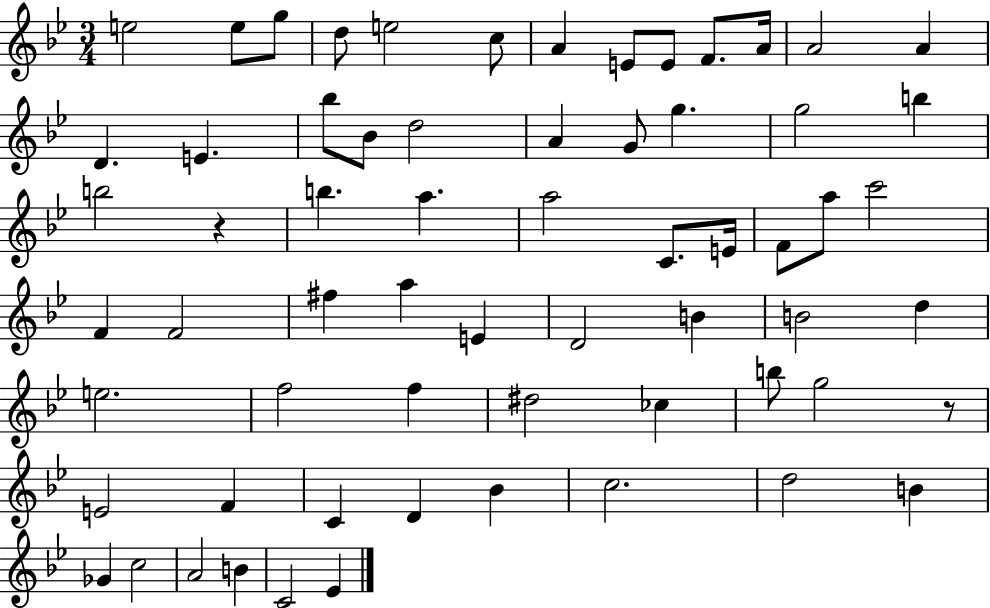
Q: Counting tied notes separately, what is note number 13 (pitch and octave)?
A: A4